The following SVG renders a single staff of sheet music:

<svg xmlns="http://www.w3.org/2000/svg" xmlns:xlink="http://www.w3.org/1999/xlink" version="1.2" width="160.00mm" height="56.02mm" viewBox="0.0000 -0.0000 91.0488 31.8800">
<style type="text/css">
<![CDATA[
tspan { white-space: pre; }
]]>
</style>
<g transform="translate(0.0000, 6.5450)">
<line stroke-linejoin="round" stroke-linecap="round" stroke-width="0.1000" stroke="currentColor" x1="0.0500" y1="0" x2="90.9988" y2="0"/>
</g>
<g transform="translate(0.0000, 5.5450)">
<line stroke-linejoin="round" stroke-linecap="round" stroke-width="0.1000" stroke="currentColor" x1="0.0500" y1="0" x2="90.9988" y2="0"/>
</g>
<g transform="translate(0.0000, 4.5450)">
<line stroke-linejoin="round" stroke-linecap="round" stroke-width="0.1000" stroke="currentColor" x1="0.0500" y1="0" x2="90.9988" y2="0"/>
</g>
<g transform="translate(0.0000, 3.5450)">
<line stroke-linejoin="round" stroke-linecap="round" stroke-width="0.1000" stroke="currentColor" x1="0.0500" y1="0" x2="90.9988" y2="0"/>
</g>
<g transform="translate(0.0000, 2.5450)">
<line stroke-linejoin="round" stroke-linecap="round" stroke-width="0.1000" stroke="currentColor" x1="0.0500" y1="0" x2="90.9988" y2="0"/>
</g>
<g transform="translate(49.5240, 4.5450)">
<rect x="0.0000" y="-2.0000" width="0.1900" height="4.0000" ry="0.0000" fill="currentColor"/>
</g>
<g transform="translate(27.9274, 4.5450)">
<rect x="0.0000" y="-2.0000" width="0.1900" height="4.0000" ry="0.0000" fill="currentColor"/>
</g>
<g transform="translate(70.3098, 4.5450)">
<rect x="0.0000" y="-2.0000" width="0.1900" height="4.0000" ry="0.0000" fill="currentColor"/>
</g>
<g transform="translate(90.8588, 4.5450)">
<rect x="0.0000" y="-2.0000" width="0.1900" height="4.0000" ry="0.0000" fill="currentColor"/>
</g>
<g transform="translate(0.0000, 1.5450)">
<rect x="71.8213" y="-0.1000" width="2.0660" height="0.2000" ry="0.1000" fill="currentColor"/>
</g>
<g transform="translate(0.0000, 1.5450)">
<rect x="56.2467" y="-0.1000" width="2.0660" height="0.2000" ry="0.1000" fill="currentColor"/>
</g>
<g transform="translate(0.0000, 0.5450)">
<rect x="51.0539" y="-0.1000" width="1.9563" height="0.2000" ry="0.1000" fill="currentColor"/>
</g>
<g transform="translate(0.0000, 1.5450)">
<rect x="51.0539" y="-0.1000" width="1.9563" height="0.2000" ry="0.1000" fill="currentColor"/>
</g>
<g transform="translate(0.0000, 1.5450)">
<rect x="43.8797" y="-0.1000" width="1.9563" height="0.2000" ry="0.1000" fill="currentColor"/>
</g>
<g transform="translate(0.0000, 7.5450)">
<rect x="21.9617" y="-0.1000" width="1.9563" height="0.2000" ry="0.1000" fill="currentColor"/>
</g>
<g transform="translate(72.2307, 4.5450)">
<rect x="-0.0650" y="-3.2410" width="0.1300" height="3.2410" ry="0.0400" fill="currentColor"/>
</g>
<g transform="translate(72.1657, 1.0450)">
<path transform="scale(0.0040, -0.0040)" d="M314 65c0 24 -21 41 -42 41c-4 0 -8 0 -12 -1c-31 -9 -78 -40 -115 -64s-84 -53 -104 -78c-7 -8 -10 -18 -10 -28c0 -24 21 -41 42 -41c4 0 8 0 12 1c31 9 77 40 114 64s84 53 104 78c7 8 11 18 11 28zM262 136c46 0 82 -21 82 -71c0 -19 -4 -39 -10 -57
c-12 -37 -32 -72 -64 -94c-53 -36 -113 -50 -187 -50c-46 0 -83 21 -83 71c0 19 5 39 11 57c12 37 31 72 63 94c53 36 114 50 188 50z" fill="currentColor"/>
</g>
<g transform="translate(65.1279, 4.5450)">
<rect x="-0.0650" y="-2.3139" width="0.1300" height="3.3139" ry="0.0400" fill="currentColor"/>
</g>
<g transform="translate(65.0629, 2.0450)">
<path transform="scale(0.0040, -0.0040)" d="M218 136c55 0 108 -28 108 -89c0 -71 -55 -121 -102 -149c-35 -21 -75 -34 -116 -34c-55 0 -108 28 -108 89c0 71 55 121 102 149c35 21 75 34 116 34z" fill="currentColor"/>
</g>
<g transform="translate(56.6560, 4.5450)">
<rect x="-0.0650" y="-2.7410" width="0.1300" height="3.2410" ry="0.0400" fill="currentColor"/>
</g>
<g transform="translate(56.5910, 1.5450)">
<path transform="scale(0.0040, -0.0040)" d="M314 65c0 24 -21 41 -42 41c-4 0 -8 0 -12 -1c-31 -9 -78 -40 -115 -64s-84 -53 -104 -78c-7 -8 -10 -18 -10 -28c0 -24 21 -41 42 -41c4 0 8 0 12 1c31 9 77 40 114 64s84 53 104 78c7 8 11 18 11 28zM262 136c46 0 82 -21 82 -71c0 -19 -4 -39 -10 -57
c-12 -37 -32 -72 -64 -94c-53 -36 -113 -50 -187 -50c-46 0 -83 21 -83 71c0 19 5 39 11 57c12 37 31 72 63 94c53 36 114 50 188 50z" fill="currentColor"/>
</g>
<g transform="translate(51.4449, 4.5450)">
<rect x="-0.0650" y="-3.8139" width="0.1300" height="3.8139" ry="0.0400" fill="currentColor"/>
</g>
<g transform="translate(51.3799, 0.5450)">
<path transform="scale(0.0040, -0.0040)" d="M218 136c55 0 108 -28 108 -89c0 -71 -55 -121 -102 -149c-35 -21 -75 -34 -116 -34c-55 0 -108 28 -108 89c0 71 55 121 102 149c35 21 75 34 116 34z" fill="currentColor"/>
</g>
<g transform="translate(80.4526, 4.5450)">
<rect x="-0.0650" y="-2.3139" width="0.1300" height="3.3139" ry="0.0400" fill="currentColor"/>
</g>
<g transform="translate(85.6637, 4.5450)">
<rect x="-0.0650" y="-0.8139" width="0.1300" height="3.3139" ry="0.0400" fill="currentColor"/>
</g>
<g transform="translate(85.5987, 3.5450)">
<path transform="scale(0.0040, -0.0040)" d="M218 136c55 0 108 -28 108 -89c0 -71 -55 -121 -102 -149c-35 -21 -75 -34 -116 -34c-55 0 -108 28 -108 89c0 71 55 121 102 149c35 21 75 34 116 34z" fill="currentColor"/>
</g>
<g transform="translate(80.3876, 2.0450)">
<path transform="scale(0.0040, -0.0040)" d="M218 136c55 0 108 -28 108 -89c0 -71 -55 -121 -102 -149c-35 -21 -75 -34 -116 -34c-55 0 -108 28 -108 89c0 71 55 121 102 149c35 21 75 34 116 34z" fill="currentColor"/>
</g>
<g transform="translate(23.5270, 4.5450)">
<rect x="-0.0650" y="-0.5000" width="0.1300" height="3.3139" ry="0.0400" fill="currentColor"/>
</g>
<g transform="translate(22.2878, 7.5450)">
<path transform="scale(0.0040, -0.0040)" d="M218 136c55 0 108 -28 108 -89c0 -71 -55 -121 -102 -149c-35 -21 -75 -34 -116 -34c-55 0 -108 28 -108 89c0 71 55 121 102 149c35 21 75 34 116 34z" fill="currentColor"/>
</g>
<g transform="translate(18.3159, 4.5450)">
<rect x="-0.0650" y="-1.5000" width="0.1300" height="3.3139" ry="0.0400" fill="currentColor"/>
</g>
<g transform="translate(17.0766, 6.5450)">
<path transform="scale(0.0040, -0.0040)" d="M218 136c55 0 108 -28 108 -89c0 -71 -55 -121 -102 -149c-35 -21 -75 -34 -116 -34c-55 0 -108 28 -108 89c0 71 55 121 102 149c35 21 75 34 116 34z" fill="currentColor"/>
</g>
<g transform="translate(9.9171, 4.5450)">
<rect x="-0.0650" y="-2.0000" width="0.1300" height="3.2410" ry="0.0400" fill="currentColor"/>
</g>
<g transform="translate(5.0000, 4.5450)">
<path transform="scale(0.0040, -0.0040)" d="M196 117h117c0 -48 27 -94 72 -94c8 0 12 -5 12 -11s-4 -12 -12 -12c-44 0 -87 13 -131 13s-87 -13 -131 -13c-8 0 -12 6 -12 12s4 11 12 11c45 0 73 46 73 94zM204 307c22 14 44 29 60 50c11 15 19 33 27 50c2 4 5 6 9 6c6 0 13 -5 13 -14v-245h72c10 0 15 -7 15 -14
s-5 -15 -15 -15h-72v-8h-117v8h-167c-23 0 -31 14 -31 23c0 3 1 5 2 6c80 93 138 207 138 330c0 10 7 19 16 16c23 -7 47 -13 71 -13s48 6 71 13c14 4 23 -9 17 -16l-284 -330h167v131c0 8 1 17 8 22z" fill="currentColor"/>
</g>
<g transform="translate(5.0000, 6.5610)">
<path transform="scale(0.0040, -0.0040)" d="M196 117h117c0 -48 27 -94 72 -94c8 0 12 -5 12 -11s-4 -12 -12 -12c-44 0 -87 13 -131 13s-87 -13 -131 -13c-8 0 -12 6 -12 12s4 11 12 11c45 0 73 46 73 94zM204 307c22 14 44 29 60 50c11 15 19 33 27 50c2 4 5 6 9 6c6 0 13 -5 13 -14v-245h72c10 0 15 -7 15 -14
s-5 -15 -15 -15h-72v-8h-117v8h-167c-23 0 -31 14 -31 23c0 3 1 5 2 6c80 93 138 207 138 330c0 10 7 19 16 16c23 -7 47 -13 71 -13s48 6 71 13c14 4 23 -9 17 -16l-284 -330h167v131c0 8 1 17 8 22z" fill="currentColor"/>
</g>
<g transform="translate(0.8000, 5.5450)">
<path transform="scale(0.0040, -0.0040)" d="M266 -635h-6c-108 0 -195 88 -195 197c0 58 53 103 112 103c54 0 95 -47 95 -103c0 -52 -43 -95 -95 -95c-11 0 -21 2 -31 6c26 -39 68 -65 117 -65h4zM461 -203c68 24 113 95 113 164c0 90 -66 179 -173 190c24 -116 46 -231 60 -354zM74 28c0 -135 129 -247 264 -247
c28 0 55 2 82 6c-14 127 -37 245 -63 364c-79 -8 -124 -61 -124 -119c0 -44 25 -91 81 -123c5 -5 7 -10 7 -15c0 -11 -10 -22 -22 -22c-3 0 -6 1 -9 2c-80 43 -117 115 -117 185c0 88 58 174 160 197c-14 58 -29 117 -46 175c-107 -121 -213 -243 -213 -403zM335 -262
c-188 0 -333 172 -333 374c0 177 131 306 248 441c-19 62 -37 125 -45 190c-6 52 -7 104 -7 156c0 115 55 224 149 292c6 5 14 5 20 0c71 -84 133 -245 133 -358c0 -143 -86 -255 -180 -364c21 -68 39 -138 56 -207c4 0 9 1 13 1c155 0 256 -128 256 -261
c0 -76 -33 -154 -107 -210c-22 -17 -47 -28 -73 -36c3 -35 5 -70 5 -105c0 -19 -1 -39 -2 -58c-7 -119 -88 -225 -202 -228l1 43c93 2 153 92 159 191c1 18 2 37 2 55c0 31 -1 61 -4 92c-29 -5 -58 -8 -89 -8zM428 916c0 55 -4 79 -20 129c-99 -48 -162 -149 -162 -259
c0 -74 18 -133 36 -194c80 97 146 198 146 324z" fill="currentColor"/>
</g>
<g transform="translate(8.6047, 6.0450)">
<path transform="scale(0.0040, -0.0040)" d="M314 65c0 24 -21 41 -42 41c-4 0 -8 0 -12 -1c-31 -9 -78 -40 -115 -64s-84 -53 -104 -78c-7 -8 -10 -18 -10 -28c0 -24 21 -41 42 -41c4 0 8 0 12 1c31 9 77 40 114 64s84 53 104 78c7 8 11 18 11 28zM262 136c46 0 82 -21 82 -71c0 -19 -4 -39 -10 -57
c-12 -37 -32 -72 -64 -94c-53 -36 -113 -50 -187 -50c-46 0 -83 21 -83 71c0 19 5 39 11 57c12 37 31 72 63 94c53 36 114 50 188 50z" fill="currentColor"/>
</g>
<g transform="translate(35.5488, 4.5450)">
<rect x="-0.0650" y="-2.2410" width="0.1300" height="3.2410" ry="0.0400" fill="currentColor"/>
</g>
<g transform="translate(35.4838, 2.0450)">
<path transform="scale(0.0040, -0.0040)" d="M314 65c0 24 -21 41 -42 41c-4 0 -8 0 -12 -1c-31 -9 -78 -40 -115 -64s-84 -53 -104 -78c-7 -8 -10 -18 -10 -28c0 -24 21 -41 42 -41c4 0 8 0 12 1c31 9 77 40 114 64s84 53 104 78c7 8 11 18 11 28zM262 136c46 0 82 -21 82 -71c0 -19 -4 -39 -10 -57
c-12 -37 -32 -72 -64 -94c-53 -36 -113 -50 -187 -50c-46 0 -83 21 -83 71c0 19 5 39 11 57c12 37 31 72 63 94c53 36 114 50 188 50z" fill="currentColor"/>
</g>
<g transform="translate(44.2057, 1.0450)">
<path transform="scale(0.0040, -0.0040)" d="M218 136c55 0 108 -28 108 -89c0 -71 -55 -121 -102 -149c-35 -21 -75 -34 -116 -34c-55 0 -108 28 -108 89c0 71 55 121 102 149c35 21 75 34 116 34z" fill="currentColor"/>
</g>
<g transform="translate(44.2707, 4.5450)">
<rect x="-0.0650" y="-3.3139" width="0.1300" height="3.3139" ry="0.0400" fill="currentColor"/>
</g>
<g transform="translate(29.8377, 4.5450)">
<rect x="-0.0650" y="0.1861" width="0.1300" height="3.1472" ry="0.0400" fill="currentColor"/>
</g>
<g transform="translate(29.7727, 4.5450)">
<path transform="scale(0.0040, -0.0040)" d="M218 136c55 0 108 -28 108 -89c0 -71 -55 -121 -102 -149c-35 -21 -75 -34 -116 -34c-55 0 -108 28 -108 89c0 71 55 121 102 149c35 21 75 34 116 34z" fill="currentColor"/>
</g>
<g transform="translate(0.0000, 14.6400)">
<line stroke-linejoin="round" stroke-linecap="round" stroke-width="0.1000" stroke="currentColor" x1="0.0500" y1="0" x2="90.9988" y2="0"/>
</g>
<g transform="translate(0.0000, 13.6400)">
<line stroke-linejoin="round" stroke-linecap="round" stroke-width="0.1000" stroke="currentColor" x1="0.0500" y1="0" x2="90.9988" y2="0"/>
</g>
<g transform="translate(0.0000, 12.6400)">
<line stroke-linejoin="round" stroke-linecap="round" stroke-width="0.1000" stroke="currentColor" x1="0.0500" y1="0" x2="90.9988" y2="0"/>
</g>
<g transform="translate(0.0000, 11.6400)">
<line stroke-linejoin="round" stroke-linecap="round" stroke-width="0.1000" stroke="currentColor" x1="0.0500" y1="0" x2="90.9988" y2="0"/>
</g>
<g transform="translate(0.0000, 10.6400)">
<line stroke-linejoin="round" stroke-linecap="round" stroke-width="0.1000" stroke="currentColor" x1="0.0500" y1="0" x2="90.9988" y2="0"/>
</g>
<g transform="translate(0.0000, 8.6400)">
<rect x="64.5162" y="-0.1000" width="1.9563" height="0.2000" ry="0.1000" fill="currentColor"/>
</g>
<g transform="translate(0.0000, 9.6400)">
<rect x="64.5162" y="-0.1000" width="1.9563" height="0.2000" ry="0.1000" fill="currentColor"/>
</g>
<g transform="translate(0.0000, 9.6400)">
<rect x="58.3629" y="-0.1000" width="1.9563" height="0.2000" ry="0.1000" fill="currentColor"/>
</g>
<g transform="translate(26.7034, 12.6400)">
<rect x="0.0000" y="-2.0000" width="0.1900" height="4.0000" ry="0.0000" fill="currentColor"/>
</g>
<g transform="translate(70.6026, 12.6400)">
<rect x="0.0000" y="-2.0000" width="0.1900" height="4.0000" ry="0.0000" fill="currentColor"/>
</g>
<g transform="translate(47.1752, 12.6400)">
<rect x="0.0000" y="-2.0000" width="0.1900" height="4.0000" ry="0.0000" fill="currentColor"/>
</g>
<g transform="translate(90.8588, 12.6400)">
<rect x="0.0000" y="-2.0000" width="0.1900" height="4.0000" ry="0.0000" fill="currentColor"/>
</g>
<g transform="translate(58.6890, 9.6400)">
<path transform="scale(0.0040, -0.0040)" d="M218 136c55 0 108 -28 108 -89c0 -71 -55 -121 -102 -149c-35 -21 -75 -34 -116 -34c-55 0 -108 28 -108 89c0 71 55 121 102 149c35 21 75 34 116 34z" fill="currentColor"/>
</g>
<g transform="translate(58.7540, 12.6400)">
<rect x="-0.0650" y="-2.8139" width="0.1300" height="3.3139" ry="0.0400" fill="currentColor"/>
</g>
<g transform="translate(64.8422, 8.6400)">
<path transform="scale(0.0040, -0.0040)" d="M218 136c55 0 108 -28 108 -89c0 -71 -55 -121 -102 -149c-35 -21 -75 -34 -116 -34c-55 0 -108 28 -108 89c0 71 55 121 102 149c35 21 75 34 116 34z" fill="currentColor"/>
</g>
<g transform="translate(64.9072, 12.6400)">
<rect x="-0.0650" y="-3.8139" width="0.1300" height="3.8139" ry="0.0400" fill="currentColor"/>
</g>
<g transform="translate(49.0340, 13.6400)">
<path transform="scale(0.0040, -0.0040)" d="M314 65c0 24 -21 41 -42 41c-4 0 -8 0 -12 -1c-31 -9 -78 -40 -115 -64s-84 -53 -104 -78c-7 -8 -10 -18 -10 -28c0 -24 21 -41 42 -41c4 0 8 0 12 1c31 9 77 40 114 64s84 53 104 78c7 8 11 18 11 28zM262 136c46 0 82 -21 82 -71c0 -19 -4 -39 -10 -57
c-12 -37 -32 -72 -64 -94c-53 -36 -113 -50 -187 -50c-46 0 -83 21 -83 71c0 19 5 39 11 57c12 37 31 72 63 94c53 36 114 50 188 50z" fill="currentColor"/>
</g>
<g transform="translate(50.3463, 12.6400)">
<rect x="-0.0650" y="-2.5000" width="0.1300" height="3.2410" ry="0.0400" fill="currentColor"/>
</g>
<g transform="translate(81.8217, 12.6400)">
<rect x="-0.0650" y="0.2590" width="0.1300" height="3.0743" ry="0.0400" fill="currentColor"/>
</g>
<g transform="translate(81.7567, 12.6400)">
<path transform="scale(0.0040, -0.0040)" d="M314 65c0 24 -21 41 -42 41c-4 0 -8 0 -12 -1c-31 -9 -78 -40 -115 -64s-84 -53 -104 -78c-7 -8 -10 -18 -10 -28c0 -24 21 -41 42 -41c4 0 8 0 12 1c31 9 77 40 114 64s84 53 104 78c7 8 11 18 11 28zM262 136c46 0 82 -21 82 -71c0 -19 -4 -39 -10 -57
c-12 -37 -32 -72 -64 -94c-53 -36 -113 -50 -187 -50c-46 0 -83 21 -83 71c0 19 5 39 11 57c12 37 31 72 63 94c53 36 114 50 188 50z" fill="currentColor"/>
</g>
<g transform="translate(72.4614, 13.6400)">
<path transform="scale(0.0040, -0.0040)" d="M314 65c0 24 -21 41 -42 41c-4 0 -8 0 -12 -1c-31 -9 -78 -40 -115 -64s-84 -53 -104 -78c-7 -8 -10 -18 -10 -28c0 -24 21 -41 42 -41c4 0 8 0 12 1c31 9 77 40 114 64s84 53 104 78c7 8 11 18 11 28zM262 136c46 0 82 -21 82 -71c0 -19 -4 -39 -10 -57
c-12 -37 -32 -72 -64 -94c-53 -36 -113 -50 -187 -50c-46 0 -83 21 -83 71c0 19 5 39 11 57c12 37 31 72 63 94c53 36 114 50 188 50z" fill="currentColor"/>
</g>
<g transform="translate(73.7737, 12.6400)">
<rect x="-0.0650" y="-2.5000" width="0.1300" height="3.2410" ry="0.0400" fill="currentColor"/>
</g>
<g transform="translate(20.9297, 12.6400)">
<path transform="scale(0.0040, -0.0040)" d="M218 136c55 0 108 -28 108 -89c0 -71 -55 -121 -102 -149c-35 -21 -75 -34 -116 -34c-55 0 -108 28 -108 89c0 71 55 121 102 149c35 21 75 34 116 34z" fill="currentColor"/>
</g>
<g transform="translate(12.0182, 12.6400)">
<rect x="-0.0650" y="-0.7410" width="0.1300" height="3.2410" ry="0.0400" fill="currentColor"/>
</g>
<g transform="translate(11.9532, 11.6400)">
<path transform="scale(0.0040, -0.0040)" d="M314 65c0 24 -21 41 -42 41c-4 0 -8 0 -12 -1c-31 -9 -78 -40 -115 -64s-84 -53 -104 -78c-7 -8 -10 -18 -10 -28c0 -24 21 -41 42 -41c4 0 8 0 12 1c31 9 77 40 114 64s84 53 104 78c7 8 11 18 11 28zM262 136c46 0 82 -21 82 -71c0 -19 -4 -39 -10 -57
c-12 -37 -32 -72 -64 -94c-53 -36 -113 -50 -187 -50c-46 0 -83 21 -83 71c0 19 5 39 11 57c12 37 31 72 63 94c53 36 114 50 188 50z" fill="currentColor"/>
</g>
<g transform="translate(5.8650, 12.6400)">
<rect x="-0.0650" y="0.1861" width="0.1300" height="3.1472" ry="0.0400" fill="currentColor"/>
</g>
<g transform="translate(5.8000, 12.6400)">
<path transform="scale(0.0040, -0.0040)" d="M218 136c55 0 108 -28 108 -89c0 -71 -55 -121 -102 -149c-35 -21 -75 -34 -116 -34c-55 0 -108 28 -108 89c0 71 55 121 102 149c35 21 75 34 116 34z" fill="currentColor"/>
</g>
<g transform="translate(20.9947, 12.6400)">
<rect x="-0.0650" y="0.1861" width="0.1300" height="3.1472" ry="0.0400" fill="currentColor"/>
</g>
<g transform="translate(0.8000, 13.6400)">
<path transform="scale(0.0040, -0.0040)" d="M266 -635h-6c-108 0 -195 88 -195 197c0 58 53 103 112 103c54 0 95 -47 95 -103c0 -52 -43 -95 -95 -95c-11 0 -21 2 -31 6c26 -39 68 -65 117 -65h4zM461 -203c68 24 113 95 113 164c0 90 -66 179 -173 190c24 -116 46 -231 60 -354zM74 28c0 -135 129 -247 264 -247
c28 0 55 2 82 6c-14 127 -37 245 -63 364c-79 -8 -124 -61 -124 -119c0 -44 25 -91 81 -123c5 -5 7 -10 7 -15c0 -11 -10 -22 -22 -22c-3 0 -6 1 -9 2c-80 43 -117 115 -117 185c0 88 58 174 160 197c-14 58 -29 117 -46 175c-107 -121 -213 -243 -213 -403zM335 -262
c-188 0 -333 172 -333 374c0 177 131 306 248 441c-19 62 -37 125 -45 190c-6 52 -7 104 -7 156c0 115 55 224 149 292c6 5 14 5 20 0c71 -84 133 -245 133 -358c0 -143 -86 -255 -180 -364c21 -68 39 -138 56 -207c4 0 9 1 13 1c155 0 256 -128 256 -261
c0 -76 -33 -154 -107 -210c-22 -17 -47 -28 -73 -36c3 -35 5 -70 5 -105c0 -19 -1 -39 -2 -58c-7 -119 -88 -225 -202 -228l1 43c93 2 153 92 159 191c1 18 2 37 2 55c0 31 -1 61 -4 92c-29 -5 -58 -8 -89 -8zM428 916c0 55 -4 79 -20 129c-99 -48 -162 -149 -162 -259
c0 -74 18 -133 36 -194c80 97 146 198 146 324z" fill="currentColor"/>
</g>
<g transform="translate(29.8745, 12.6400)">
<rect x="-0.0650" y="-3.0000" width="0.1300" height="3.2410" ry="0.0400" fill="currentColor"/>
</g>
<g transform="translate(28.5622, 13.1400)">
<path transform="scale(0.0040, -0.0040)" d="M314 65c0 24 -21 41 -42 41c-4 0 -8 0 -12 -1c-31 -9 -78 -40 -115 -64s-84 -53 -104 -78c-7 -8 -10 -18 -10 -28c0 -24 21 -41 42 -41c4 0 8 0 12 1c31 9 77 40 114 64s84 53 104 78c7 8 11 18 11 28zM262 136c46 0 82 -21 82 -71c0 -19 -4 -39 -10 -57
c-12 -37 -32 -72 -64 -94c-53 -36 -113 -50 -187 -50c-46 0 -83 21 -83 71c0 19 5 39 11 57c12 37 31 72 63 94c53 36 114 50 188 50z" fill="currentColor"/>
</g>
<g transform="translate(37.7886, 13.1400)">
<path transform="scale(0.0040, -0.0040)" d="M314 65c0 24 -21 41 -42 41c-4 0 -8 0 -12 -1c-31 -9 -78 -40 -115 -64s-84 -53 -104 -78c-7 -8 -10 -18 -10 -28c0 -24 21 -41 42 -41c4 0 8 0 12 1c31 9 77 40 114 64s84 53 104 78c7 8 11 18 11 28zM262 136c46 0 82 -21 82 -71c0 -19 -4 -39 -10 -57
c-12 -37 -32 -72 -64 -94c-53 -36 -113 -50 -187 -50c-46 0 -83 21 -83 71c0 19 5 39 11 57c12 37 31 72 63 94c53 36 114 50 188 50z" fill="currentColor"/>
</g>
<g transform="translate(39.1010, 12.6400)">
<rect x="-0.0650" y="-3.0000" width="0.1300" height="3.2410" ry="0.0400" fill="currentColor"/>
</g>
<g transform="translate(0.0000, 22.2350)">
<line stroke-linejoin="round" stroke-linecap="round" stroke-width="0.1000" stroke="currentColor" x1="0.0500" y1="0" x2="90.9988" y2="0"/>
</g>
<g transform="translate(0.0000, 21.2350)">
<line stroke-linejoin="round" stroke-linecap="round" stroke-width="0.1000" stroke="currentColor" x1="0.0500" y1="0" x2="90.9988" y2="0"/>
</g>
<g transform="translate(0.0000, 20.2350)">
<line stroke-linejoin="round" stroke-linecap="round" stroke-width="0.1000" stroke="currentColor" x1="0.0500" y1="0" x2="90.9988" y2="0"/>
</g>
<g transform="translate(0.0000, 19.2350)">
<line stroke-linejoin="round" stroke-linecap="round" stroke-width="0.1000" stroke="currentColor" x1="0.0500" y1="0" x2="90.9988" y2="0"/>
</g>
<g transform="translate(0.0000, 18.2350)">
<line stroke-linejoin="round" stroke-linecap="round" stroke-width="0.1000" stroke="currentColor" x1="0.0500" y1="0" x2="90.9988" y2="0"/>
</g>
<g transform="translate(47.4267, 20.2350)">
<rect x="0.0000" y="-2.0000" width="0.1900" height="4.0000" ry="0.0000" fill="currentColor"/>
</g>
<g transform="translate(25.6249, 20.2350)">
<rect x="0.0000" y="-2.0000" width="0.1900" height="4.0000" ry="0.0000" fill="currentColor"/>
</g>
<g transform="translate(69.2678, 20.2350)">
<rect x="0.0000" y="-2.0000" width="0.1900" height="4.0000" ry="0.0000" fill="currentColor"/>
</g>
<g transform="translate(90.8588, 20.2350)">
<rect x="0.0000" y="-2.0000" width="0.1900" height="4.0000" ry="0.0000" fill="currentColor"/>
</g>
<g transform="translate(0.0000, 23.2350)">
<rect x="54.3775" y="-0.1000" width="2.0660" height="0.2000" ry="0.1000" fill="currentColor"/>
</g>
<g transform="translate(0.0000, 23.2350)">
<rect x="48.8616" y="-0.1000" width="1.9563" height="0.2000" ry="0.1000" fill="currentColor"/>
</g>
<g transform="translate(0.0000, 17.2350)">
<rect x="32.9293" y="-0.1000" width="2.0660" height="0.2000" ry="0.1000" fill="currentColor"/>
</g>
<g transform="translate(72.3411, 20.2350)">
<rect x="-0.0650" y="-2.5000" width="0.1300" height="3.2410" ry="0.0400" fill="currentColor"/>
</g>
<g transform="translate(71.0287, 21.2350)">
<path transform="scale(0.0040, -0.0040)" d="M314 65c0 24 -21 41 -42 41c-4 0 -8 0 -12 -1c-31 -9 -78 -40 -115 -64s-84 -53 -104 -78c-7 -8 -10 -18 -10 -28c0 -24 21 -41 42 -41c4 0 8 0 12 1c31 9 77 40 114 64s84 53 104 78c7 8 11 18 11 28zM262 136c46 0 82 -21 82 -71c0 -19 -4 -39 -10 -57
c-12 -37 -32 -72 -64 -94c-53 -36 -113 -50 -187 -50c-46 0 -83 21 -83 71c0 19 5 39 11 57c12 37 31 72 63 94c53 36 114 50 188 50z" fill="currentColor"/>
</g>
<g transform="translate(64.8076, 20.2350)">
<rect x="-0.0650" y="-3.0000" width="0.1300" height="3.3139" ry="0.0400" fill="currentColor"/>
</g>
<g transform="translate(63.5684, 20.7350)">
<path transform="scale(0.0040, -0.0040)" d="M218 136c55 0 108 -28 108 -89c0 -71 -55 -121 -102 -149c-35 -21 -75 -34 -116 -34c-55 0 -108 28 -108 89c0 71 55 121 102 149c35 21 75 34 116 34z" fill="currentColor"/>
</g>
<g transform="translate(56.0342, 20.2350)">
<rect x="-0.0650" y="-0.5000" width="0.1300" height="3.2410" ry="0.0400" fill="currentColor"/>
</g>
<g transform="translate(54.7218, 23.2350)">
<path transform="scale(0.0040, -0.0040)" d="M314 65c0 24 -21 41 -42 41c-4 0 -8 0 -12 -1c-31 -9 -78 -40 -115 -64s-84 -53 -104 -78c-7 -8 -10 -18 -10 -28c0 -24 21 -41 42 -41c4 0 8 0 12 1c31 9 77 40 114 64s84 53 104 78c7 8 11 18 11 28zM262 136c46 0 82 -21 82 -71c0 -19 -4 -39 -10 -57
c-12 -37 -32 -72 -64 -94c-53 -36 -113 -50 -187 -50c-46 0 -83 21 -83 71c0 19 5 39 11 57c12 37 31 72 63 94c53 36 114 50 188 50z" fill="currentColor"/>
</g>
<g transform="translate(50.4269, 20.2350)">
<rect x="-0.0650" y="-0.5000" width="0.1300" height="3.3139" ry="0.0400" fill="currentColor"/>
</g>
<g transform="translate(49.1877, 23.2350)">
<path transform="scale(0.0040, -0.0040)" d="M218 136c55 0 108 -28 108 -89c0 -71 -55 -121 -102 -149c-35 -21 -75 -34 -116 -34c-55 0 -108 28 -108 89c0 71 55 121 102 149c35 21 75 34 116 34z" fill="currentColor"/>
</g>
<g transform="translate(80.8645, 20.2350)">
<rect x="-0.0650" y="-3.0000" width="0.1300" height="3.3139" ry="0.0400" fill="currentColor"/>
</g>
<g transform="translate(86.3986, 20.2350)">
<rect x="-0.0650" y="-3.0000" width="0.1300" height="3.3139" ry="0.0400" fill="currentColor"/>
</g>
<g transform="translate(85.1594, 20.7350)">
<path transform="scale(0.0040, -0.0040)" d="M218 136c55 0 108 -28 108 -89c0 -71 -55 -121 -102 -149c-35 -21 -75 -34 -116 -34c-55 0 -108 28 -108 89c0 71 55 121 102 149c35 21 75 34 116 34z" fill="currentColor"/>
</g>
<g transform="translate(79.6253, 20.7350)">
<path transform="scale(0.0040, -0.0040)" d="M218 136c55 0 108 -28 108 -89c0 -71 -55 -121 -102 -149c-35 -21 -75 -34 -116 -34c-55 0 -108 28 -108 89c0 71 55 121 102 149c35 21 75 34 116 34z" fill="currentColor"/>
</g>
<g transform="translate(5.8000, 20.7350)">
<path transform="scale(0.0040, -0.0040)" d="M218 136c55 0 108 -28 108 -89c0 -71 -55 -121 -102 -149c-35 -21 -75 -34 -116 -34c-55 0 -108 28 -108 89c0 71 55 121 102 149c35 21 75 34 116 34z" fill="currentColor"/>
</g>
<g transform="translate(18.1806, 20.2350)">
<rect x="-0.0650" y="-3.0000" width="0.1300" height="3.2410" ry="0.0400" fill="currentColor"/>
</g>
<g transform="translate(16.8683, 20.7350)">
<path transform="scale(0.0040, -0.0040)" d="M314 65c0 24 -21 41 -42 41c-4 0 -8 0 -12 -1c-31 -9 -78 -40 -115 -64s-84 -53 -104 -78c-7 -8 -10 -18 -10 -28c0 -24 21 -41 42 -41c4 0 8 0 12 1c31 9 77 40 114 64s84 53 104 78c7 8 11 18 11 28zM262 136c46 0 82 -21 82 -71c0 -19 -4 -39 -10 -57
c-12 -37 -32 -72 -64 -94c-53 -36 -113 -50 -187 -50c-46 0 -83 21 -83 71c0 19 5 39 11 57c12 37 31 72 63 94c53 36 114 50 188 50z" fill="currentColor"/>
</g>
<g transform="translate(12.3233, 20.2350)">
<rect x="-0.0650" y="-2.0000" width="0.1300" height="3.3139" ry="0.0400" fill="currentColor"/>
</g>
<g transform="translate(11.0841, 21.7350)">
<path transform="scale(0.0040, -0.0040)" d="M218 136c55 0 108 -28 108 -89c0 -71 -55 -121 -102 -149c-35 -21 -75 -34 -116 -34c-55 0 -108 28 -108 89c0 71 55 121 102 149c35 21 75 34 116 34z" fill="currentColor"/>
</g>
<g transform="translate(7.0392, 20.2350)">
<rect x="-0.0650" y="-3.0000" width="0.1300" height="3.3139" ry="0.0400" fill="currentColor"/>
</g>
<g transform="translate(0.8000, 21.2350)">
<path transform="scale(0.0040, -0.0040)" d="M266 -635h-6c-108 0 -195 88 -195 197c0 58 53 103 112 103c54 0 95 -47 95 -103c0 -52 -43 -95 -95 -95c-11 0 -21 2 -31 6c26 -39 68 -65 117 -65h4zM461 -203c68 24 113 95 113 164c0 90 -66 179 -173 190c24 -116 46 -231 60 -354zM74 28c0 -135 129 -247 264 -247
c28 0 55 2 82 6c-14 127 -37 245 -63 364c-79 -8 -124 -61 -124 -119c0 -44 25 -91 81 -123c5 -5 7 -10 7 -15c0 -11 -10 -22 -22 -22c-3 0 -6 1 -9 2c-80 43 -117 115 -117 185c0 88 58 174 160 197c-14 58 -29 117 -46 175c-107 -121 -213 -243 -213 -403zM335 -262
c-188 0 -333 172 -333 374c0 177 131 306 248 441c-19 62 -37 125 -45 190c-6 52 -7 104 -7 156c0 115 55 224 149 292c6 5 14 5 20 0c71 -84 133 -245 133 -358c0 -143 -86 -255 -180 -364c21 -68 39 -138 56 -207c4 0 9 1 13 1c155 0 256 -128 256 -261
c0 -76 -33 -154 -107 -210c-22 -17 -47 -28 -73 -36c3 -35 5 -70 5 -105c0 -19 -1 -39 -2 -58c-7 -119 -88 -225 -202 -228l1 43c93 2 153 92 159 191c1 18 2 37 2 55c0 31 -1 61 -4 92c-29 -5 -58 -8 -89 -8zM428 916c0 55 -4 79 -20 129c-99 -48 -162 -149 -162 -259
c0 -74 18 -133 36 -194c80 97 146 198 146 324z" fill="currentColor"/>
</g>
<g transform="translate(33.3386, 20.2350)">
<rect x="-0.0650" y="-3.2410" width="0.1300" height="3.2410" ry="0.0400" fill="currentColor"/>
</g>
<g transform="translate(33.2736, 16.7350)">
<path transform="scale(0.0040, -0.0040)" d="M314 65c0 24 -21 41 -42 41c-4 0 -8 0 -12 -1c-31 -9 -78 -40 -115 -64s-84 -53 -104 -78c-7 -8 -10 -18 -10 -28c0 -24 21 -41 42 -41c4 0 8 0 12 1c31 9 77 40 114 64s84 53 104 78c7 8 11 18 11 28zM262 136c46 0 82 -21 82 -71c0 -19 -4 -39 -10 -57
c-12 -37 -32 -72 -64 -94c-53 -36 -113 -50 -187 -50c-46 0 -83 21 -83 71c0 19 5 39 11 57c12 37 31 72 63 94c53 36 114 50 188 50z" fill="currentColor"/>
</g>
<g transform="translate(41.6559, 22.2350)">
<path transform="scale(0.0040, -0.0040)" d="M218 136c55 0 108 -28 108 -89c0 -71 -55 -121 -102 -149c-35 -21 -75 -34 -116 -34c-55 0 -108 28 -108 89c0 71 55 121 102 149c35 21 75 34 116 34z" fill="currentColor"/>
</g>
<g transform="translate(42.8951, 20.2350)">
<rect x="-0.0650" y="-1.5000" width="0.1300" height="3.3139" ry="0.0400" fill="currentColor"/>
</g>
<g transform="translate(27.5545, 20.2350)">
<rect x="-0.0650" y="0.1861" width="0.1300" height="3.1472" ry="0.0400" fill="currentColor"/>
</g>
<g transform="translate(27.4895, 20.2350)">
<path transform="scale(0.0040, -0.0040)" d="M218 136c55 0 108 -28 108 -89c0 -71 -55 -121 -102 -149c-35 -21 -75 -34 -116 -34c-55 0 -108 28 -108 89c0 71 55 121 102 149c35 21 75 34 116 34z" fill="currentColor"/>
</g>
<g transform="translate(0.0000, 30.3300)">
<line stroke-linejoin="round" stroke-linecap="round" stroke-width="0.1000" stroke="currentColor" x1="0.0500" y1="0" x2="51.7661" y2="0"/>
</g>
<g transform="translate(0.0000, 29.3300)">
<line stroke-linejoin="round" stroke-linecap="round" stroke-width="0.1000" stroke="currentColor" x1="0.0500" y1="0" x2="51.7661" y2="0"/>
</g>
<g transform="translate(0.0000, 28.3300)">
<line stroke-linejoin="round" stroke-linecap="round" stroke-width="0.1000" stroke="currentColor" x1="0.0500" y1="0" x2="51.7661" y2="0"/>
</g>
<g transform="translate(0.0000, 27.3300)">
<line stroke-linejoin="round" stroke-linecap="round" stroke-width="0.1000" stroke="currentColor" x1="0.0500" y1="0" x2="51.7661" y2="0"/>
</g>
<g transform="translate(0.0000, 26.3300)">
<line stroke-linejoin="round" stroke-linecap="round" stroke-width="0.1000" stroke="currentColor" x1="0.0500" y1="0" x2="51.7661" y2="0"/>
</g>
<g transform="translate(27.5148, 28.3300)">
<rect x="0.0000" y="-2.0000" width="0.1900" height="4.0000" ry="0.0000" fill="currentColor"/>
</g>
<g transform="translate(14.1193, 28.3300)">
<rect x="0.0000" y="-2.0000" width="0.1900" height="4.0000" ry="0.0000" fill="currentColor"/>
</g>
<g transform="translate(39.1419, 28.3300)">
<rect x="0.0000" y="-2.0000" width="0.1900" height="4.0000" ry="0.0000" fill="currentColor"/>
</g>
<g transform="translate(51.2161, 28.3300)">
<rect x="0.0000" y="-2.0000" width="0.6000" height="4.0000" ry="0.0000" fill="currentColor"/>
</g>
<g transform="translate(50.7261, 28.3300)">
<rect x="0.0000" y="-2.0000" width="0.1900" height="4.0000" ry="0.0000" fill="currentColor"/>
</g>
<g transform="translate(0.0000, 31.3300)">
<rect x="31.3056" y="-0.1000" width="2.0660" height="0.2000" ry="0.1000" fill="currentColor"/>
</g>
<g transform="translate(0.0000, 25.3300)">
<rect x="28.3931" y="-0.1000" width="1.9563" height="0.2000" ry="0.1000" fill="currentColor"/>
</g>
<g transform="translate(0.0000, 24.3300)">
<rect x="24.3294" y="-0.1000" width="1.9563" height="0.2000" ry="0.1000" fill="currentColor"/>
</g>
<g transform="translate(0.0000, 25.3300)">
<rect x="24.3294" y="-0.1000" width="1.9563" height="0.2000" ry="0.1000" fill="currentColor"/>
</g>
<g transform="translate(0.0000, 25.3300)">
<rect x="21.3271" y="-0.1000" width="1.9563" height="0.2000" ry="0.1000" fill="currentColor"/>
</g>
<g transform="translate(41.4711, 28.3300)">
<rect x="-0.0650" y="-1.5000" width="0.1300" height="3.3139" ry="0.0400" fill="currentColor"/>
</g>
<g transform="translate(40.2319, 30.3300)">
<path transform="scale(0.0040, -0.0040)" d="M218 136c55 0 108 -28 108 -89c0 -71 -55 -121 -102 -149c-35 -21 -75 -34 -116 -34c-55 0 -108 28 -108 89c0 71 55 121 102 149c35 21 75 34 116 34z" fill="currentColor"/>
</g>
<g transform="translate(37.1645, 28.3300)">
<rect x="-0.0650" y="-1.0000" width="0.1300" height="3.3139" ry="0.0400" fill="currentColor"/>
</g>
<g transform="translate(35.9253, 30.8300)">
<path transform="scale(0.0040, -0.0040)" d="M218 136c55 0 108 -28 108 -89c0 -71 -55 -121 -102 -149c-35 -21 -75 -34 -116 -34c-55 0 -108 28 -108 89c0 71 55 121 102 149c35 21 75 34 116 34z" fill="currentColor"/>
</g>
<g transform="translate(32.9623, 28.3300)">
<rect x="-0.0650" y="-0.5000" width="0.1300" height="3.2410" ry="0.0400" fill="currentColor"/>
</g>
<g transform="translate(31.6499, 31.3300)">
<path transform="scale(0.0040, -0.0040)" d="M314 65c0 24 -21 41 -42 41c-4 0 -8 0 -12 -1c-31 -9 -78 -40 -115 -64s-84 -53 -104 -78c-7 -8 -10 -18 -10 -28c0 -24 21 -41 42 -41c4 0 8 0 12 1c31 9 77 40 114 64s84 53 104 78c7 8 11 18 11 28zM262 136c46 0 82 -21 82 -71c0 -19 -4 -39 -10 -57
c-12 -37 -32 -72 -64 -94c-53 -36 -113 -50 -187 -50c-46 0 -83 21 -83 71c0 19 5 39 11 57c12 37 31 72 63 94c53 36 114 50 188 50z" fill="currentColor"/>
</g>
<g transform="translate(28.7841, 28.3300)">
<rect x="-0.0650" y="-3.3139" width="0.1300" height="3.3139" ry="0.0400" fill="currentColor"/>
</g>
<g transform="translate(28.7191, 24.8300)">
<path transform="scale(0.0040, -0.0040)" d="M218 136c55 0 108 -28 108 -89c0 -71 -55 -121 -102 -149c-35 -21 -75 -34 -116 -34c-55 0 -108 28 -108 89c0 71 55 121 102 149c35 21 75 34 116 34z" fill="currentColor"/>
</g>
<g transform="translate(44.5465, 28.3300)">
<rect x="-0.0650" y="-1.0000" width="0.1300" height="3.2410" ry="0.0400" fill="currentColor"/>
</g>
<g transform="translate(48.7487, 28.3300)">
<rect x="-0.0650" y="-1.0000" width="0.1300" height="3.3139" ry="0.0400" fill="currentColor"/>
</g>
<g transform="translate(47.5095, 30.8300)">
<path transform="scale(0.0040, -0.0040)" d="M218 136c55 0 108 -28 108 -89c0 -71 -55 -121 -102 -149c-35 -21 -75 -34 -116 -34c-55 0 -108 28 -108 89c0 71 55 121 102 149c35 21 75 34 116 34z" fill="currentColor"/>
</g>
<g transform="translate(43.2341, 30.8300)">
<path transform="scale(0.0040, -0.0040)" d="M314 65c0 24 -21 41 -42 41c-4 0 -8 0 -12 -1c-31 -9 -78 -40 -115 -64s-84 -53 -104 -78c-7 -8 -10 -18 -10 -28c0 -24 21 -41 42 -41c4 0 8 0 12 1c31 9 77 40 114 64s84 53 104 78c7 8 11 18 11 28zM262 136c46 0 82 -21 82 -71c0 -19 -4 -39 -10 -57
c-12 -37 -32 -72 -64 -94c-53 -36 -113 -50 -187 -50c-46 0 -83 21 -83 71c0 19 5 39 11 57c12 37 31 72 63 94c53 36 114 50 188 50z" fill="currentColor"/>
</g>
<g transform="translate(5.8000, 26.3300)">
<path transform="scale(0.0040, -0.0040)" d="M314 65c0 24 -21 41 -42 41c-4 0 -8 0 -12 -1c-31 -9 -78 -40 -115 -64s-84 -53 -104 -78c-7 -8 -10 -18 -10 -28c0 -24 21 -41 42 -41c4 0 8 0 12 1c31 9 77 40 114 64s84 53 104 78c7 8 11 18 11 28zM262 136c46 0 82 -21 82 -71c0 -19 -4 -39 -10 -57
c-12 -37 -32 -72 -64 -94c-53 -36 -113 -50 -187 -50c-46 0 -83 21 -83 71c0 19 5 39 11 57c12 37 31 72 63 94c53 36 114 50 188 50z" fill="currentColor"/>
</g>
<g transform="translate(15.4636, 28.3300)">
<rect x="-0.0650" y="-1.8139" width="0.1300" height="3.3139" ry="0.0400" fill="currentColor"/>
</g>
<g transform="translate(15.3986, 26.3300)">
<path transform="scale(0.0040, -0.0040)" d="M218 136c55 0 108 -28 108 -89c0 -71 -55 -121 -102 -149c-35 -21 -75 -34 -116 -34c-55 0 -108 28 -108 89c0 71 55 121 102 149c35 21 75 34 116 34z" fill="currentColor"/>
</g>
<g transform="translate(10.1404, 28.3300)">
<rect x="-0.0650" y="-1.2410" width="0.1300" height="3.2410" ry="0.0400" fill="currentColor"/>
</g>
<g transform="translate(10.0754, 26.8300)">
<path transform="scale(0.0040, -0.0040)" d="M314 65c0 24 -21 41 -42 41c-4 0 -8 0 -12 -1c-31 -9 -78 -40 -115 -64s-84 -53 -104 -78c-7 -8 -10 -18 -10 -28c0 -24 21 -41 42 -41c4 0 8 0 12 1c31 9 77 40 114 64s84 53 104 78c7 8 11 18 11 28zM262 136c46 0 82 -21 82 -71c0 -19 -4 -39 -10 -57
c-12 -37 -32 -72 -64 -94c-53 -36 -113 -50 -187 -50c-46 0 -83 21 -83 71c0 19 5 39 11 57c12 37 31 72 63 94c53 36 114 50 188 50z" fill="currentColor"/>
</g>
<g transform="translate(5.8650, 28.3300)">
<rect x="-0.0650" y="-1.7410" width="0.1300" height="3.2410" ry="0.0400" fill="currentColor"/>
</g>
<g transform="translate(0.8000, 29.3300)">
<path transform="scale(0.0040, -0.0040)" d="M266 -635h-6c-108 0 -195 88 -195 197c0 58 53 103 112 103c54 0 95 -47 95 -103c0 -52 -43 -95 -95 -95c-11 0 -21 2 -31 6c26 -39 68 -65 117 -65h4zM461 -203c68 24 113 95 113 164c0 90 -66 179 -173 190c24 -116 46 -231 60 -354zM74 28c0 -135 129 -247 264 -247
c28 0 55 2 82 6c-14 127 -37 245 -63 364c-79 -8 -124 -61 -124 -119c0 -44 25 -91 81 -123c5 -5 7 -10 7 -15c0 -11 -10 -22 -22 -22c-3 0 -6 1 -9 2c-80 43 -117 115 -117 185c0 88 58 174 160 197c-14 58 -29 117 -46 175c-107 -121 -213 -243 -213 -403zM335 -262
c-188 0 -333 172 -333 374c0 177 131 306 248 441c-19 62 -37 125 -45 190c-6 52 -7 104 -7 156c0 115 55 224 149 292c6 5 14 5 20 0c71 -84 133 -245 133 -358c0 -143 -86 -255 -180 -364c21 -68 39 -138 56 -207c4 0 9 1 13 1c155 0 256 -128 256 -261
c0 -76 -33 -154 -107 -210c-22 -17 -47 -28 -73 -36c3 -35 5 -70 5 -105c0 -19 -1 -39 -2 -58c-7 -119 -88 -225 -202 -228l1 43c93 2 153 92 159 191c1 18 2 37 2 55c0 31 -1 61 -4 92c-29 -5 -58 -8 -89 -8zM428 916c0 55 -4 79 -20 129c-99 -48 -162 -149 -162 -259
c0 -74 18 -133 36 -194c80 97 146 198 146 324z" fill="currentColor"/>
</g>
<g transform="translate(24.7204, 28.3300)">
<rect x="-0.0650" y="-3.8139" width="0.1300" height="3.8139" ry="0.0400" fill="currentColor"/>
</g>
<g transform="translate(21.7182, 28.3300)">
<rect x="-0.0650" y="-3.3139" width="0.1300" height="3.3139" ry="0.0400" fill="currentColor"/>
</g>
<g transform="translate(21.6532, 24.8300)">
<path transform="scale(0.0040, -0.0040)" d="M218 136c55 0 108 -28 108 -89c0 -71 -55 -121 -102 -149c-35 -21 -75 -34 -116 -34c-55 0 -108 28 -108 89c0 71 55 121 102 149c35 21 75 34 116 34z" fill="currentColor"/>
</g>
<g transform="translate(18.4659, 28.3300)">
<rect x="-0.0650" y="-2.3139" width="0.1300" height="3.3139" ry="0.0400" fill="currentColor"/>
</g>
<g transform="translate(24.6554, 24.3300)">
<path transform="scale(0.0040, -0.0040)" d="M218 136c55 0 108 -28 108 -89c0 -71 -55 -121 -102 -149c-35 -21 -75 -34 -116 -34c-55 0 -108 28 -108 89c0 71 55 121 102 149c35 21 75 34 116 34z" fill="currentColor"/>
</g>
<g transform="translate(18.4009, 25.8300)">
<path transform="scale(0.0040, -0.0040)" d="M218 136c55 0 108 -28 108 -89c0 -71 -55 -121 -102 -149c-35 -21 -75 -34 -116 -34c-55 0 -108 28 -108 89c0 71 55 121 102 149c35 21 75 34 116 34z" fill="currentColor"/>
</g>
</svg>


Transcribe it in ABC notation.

X:1
T:
M:4/4
L:1/8
K:C
F4 E2 C2 | B2 g4 b2 | c'2 a4 g2 | b4 g2 d2 |
B2 d4 B2 | A4 A4 | G4 a2 c'2 | G4 B4 |
A2 F2 A4 | B2 b4 E2 | C2 C4 A2 | G4 A2 A2 |
f4 e4 | f2 g2 b2 c'2 | b2 C4 D2 | E2 D4 D2 |]